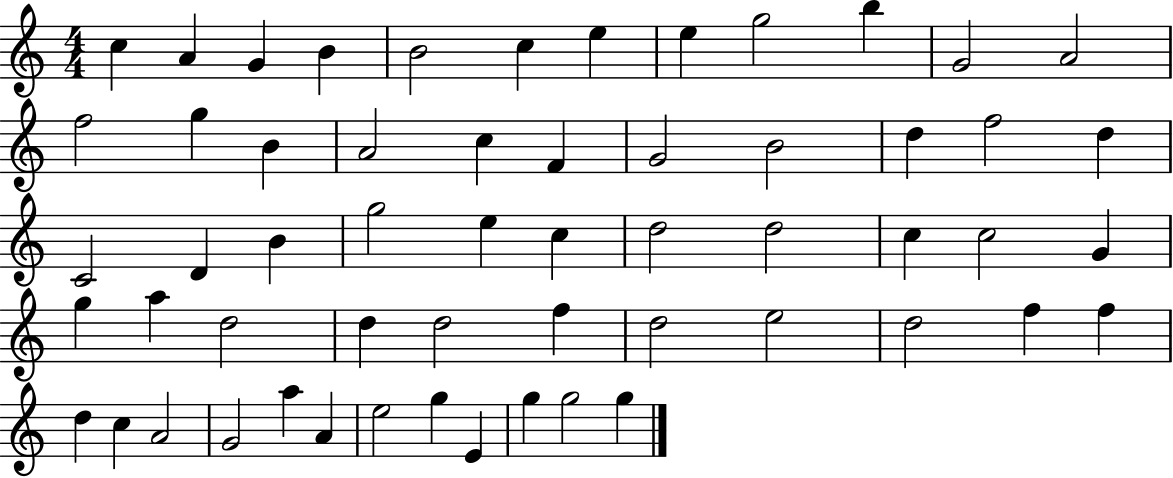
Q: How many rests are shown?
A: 0